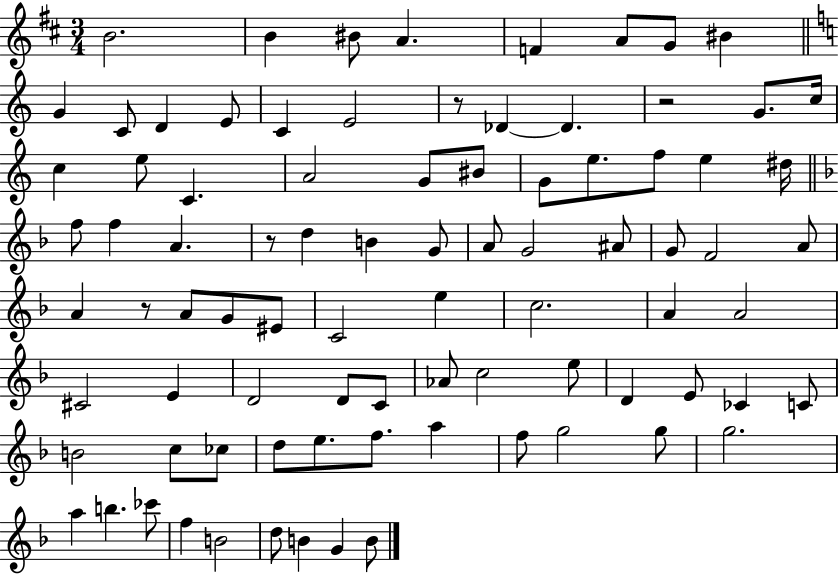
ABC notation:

X:1
T:
M:3/4
L:1/8
K:D
B6 | B2 ^B A3 | =F2 A G ^B2 ||
K:C
G2 C D2 E | C2 E4 | z _D2- _D3 | z4 G3/2 c/2 |
c2 e C3 | A4 G ^B | G e3/2 f e2 ^d/2 ||
K:F
f f2 A3 | z d2 =B2 G | A G4 ^A | G F4 A |
A2 z A G ^E | C4 e2 | c6 | A2 A4 |
^C4 E2 | D4 D C | _A c4 e | D2 E _C2 =C |
=B4 c _c | d e3/2 f3/2 a2 | f g4 g | g6 |
a2 =b3 _c' | f2 =B4 | d =B2 G2 =B |]